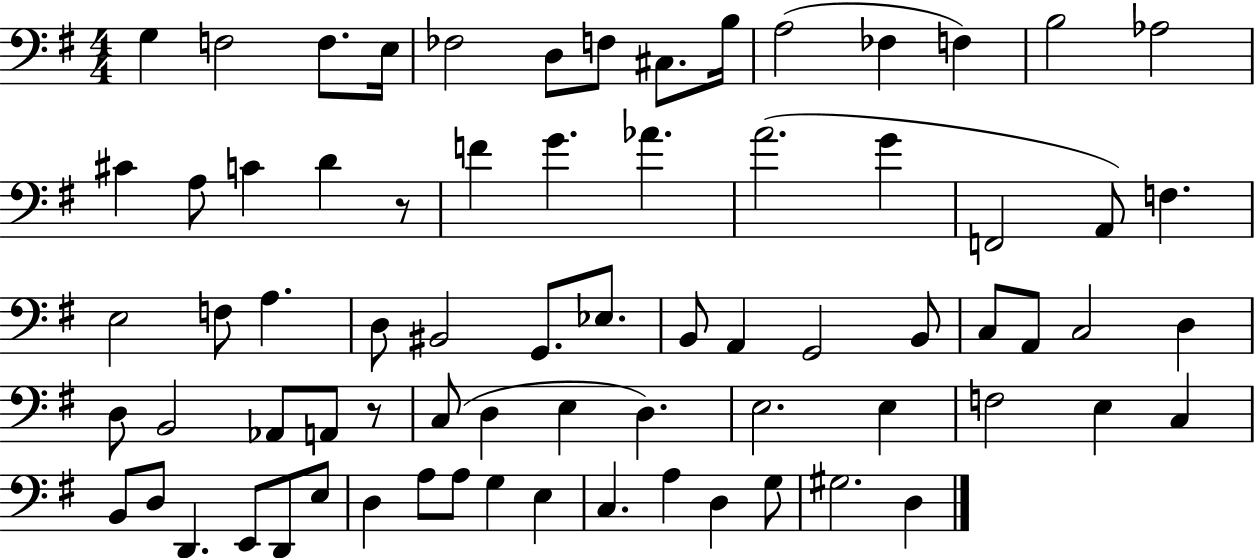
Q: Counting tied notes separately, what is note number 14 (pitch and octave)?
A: Ab3